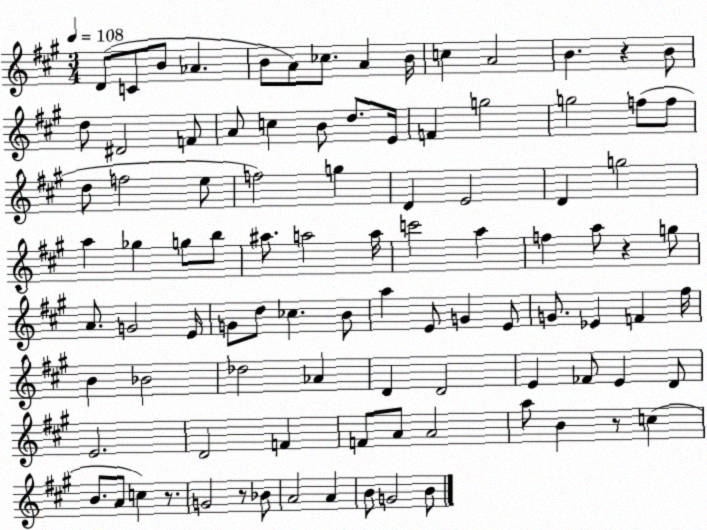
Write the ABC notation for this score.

X:1
T:
M:3/4
L:1/8
Q:1/4=108
K:A
(D =C B _A3 | B A) _c3/2 A2 B/2 | =c2 A4 | B3 z2 B |
d ^D4 =F | A =c2 B d3/2 E/2 | =F2 =g4 | =g4 (=f =f |
d =f4 e | =f4) =g2 | D2 E4 | D2 =g4 |
a2 _g2 =g b | ^a3/2 =a4 =a/2 | =c'4 a2 | =f2 a z2 =g |
A3/2 =G4 E/2 | =G d _c3 B | a2 E =G2 E | =G3/2 _E2 =F2 ^f/2 |
B2 _B4 | _d4 _A2 | D2 D4 | E2 _F E2 D |
E6 | D4 =F2 | =F A A4 | a B2 z (=c2 |
B3/2 A =c2) z3/2 | =G4 z _B | A4 A2 | B =G4 B |]